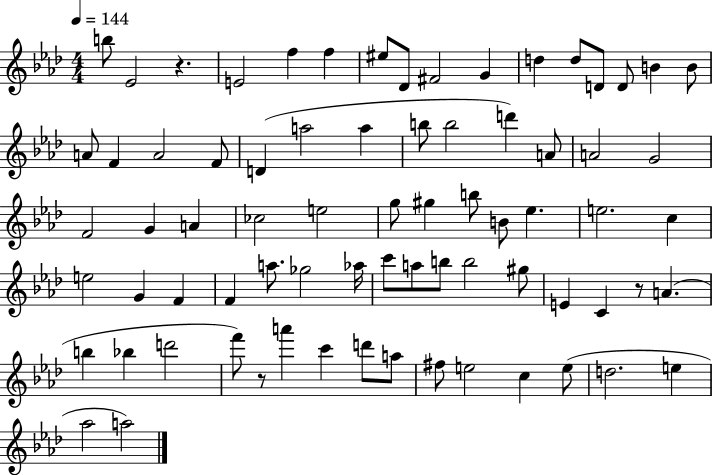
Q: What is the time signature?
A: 4/4